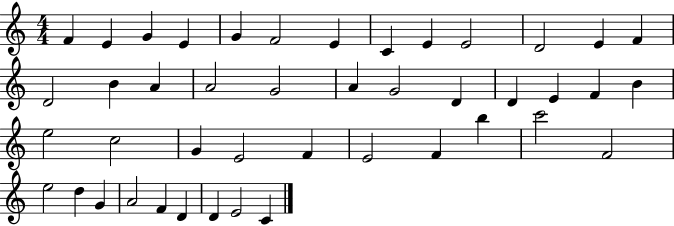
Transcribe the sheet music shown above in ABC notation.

X:1
T:
M:4/4
L:1/8
K:C
F2 E2 G2 E2 | G2 F4 E2 | C2 E2 E4 | D4 E2 F2 |
D4 B2 A2 | A4 G4 | A2 G4 D2 | D2 E2 F2 B2 |
e4 c4 | G2 E4 F2 | E4 F2 b2 | c'4 F4 |
e4 d2 G2 | A4 F2 D2 | D2 E4 C2 |]